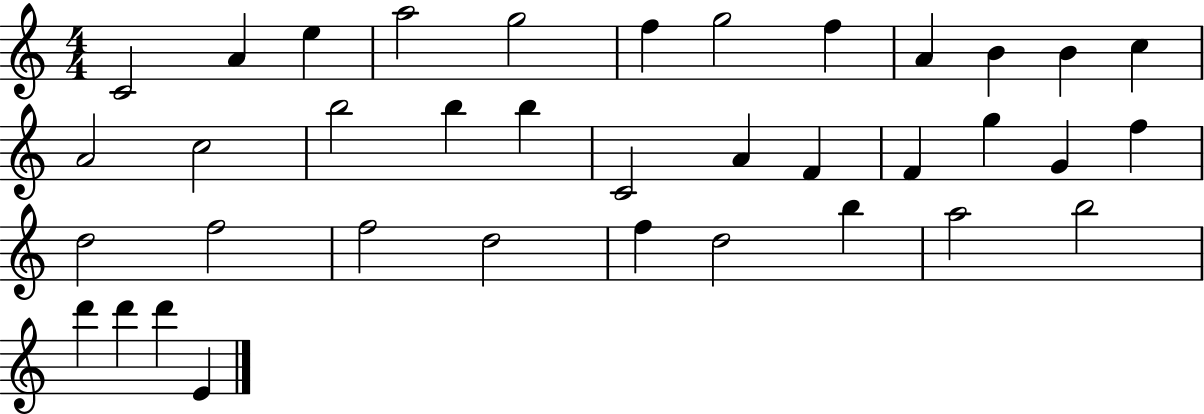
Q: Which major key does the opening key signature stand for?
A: C major